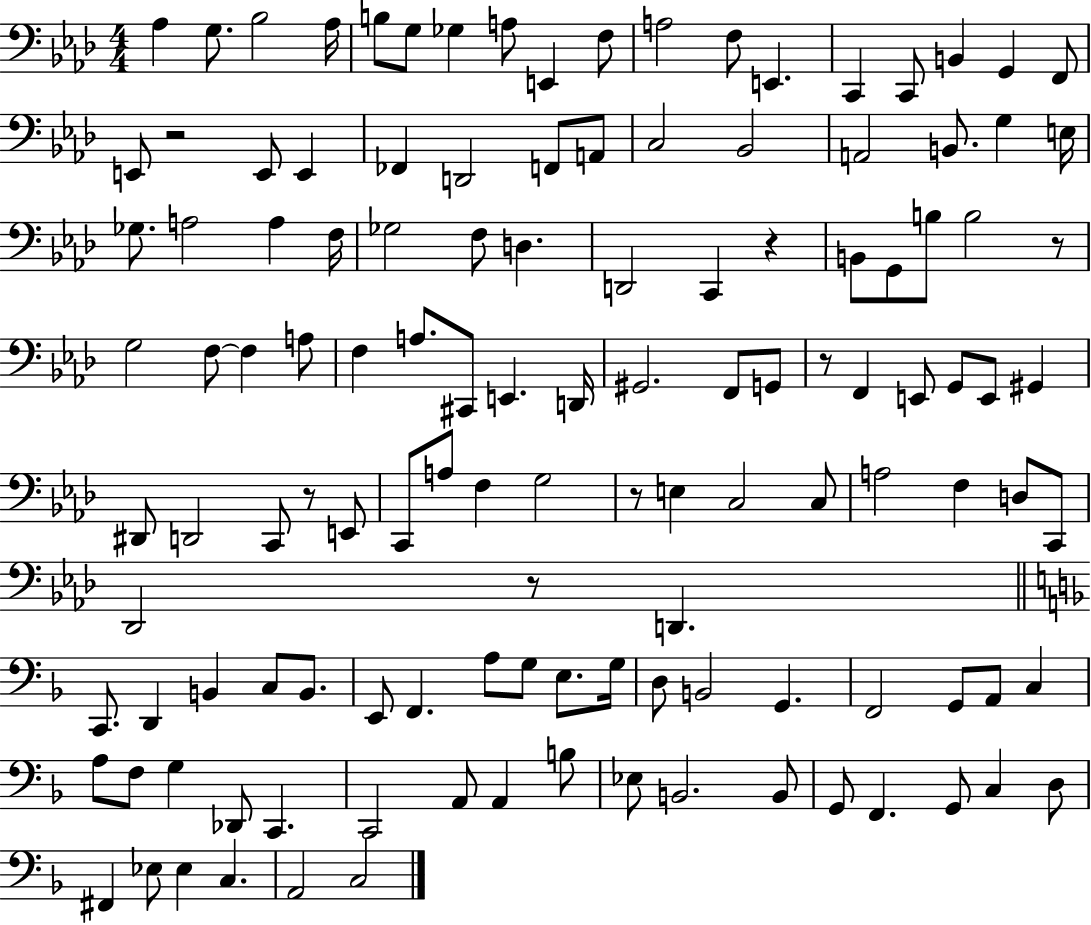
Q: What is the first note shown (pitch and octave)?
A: Ab3